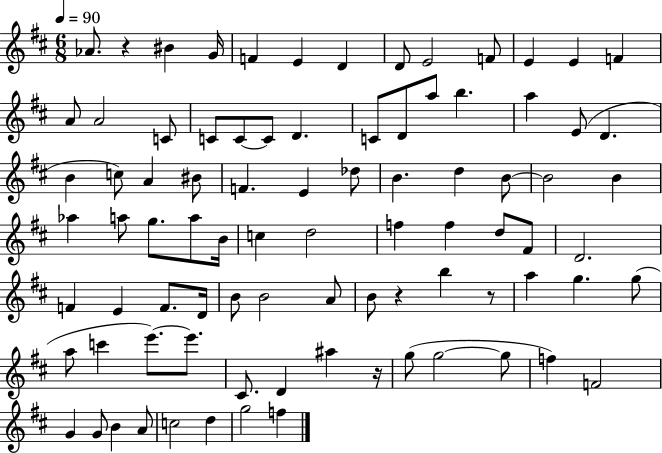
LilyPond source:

{
  \clef treble
  \numericTimeSignature
  \time 6/8
  \key d \major
  \tempo 4 = 90
  aes'8. r4 bis'4 g'16 | f'4 e'4 d'4 | d'8 e'2 f'8 | e'4 e'4 f'4 | \break a'8 a'2 c'8 | c'8 c'8~ c'8 d'4. | c'8 d'8 a''8 b''4. | a''4 e'8( d'4. | \break b'4 c''8) a'4 bis'8 | f'4. e'4 des''8 | b'4. d''4 b'8~ | b'2 b'4 | \break aes''4 a''8 g''8. a''8 b'16 | c''4 d''2 | f''4 f''4 d''8 fis'8 | d'2. | \break f'4 e'4 f'8. d'16 | b'8 b'2 a'8 | b'8 r4 b''4 r8 | a''4 g''4. g''8( | \break a''8 c'''4 e'''8.~) e'''8. | cis'8. d'4 ais''4 r16 | g''8( g''2~ g''8 | f''4) f'2 | \break g'4 g'8 b'4 a'8 | c''2 d''4 | g''2 f''4 | \bar "|."
}